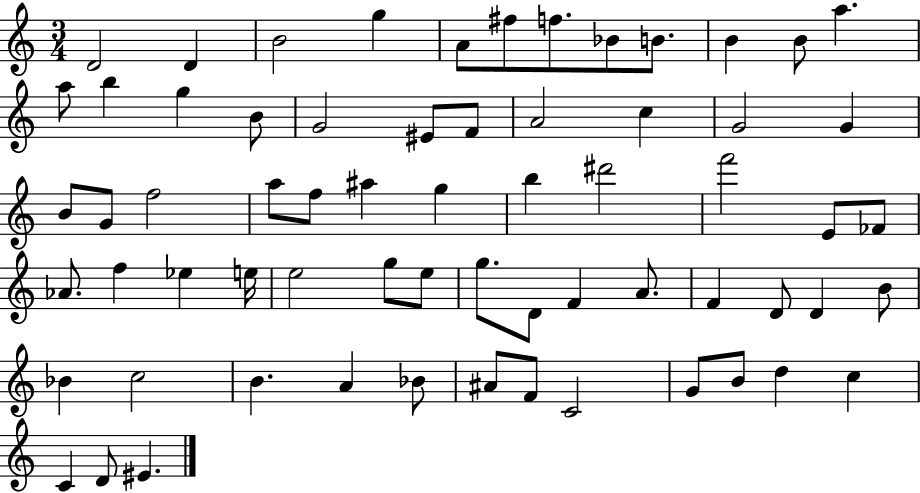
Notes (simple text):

D4/h D4/q B4/h G5/q A4/e F#5/e F5/e. Bb4/e B4/e. B4/q B4/e A5/q. A5/e B5/q G5/q B4/e G4/h E#4/e F4/e A4/h C5/q G4/h G4/q B4/e G4/e F5/h A5/e F5/e A#5/q G5/q B5/q D#6/h F6/h E4/e Fb4/e Ab4/e. F5/q Eb5/q E5/s E5/h G5/e E5/e G5/e. D4/e F4/q A4/e. F4/q D4/e D4/q B4/e Bb4/q C5/h B4/q. A4/q Bb4/e A#4/e F4/e C4/h G4/e B4/e D5/q C5/q C4/q D4/e E#4/q.